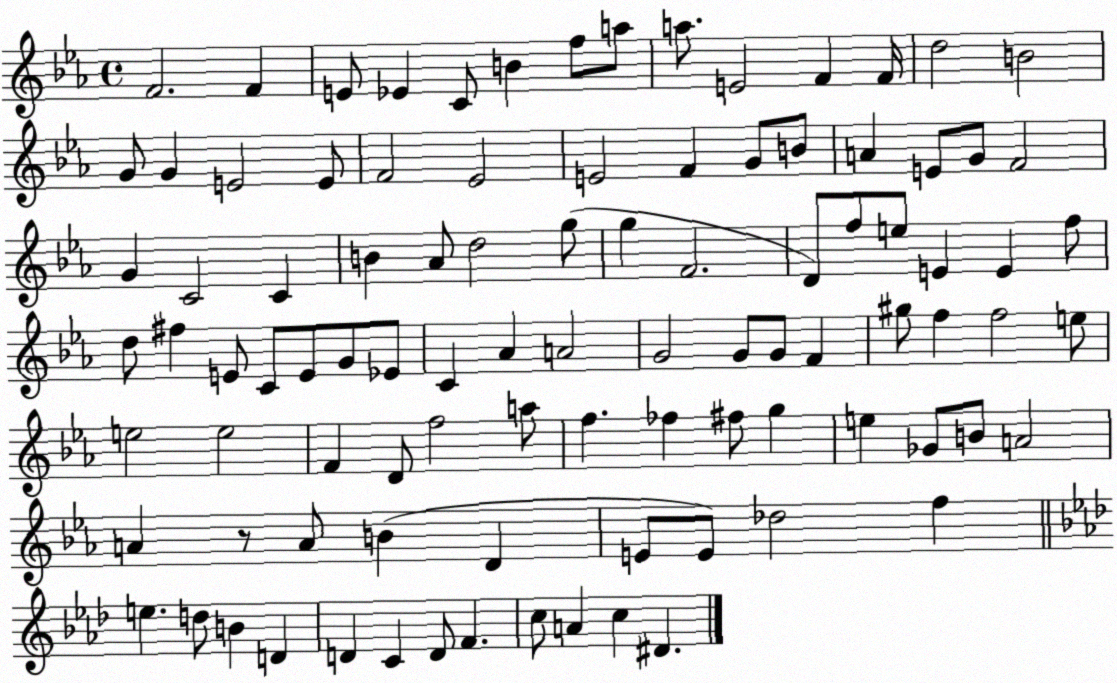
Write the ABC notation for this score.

X:1
T:
M:C
L:1/8
K:Eb
F6 F2 | =E _E2 C =B2 f =a | =a3/2 =E4 F2 F/2 | d4 =B4 |
G G2 =E4 =E | F4 E4 | =E4 F2 G =B | =A2 =E G F4 |
G2 C4 C2 | =B2 A d4 (g | g2 F6 | D) f =e =E2 =E2 f |
d ^f2 =E C =E G _E | C2 A2 =A4 | G4 G G F2 | ^g f2 f4 =e |
=e4 =e4 | F2 D f4 =a | f3 _f2 ^f g2 | =e2 _G =B =A4 |
=A2 z =A (=B2 D2 | =E =E) _d4 f2 ||
K:Ab
=e3 =d =B2 =D2 | =D2 C2 =D F3 | c =A2 c2 ^D3 |]